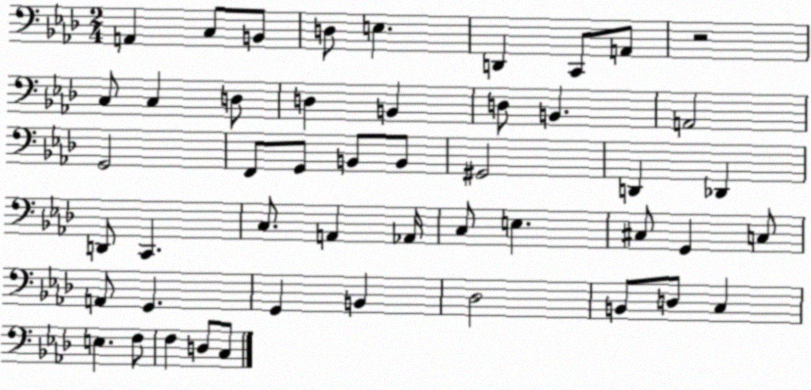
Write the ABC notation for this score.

X:1
T:
M:2/4
L:1/8
K:Ab clef=bass
=A,,2 C, =B,, | =D, =E,3 | =D,,2 C,, =A,, | z4 |
C, C,2 =D, | =D,2 =B,,2 | =D, =B,,3 | =A,,4 |
G,,4 | F,, G,, =B,, =B,, | ^G,,4 | =D,,2 _D,,2 |
=D,, C,,3 | C,3/2 =A,,2 _A,,/2 | C, =E,3 | ^C, G,,2 =C, |
=A,, G,,3 | G,,2 =B,,2 | D,4 | =B,, =D, C,2 |
=E,3 F, | F,2 =D, C, |]